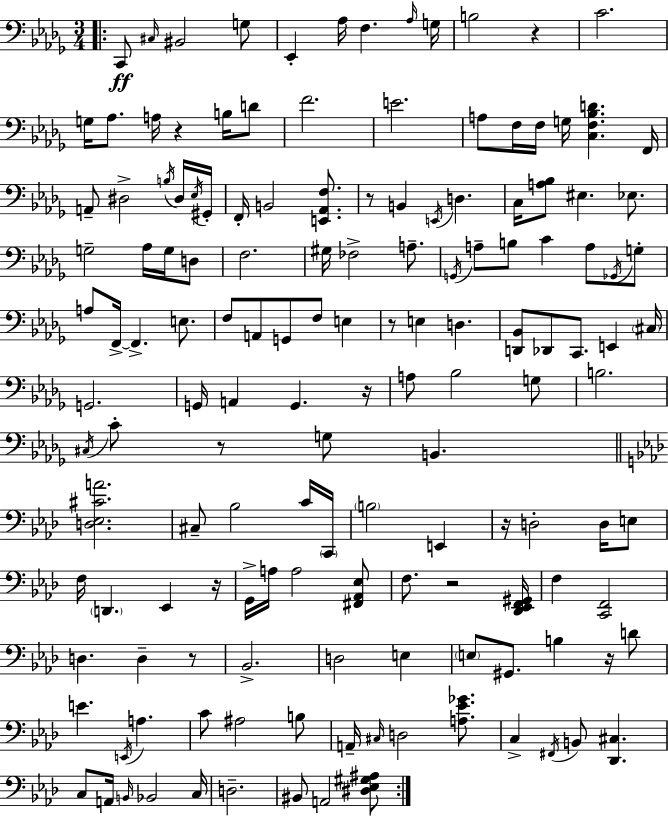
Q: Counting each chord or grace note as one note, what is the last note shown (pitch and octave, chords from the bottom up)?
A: [D#3,Eb3,G#3,A#3]